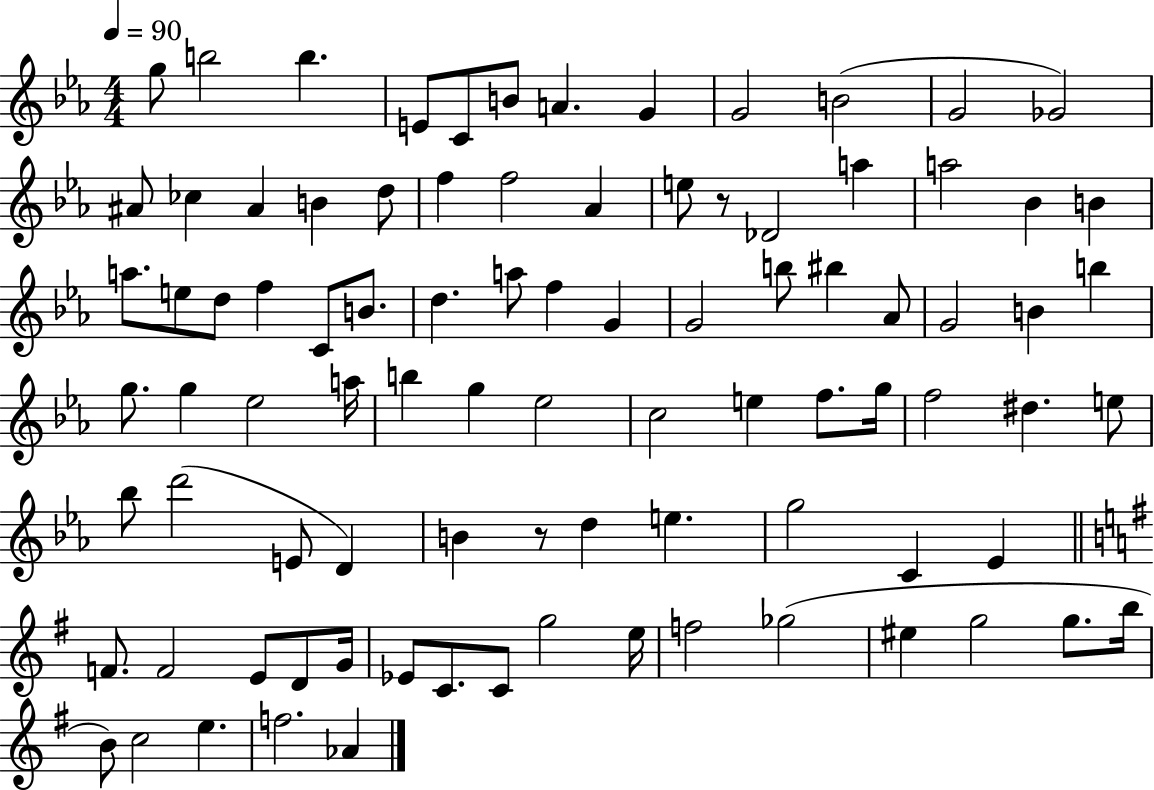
{
  \clef treble
  \numericTimeSignature
  \time 4/4
  \key ees \major
  \tempo 4 = 90
  g''8 b''2 b''4. | e'8 c'8 b'8 a'4. g'4 | g'2 b'2( | g'2 ges'2) | \break ais'8 ces''4 ais'4 b'4 d''8 | f''4 f''2 aes'4 | e''8 r8 des'2 a''4 | a''2 bes'4 b'4 | \break a''8. e''8 d''8 f''4 c'8 b'8. | d''4. a''8 f''4 g'4 | g'2 b''8 bis''4 aes'8 | g'2 b'4 b''4 | \break g''8. g''4 ees''2 a''16 | b''4 g''4 ees''2 | c''2 e''4 f''8. g''16 | f''2 dis''4. e''8 | \break bes''8 d'''2( e'8 d'4) | b'4 r8 d''4 e''4. | g''2 c'4 ees'4 | \bar "||" \break \key e \minor f'8. f'2 e'8 d'8 g'16 | ees'8 c'8. c'8 g''2 e''16 | f''2 ges''2( | eis''4 g''2 g''8. b''16 | \break b'8) c''2 e''4. | f''2. aes'4 | \bar "|."
}